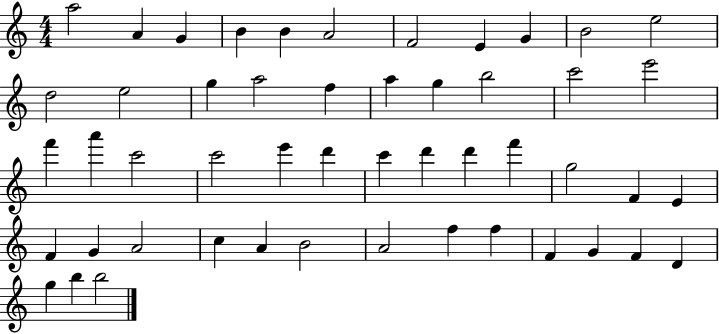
{
  \clef treble
  \numericTimeSignature
  \time 4/4
  \key c \major
  a''2 a'4 g'4 | b'4 b'4 a'2 | f'2 e'4 g'4 | b'2 e''2 | \break d''2 e''2 | g''4 a''2 f''4 | a''4 g''4 b''2 | c'''2 e'''2 | \break f'''4 a'''4 c'''2 | c'''2 e'''4 d'''4 | c'''4 d'''4 d'''4 f'''4 | g''2 f'4 e'4 | \break f'4 g'4 a'2 | c''4 a'4 b'2 | a'2 f''4 f''4 | f'4 g'4 f'4 d'4 | \break g''4 b''4 b''2 | \bar "|."
}